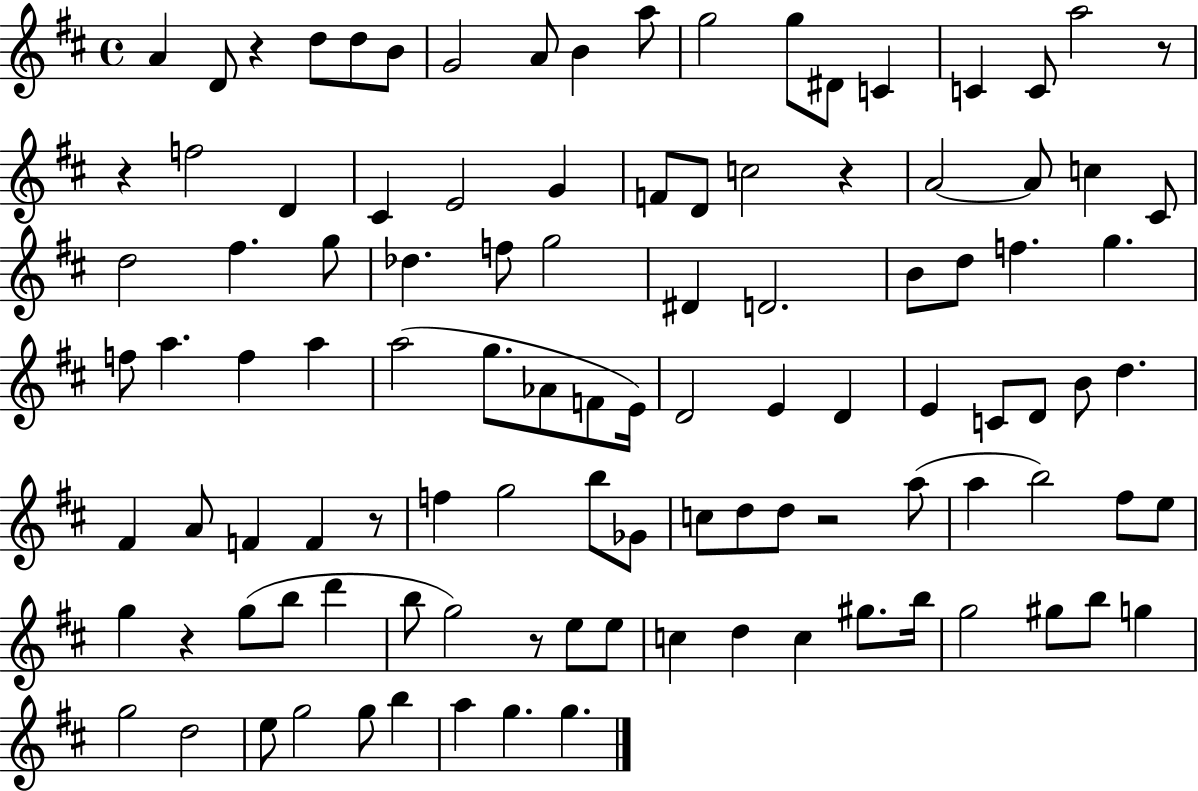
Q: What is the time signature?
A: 4/4